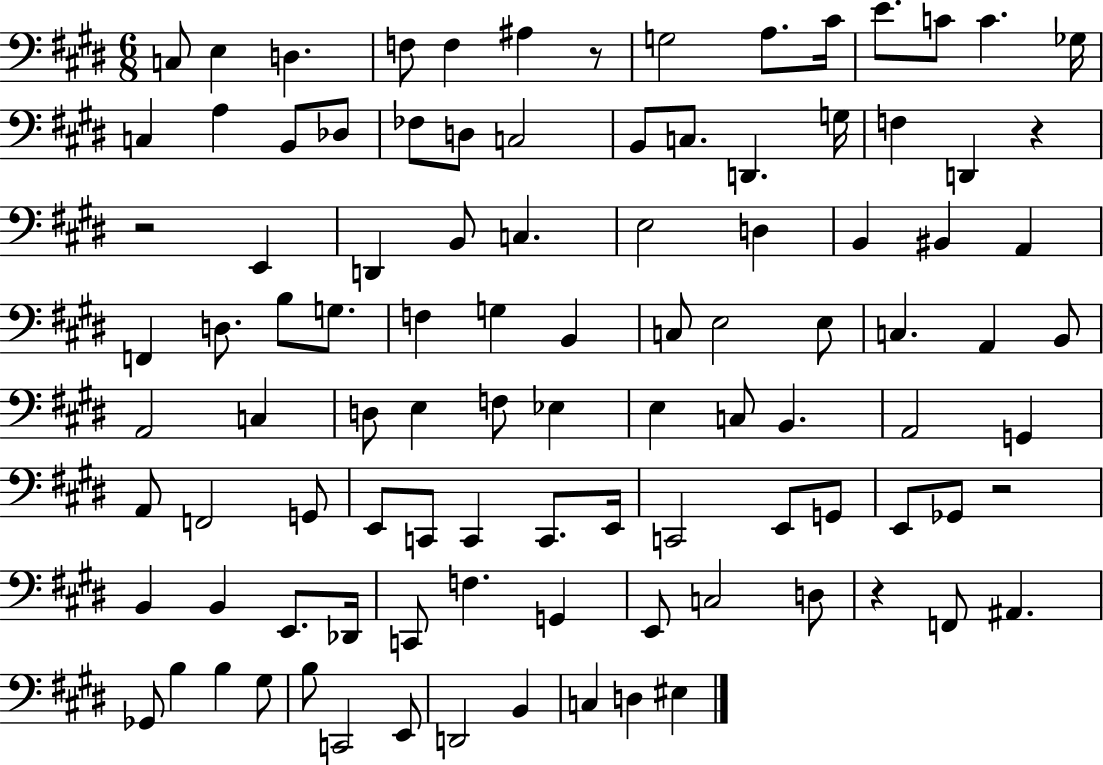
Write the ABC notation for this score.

X:1
T:
M:6/8
L:1/8
K:E clef=bass
=C, E,2 =D,3 | =F, =F,2 ^A,2 z | =G,4 A,3/2 C/2 | E3/2 =C =C3 _G,/2 |
=C,2 A,2 B,, _D, | _F, =D, =C,4 | B,, =C,3/2 =D,,3 =G,/2 | =F,2 =D,,2 z2 |
z4 E,,2 | =D,,2 B,, =C,3 | E,4 =D,2 | B,,2 ^B,,2 A,,2 |
=F,,2 =D,3/2 B, =G,3/2 | =F,2 =G,2 B,,2 | =C, E,4 E, | =C,3 A,,2 B,, |
A,,4 =C,2 | =D, E,2 =F, _E,2 | E,2 =C, B,,3 | A,,4 =G,,2 |
A,, =F,,4 =G,, | E,, =C,, =C,,2 =C,,3/2 E,,/2 | =C,,4 E,, =G,, | E,, _G,, z4 |
B,,2 B,,2 E,,3/2 _D,,/2 | =C,, =F,3 =G,,2 | E,, =C,4 =D, | z2 =F,, ^A,,3 |
_G,, B,2 B,2 ^G, | B, =C,,4 E,, | =D,,4 B,,2 | =C,2 =D,2 ^E,2 |]